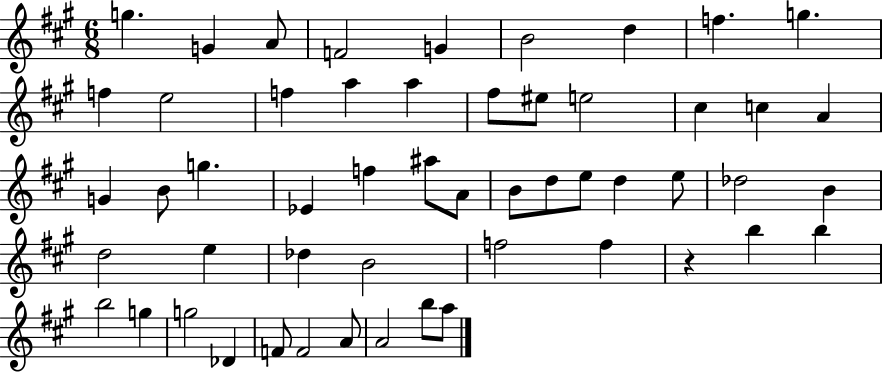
X:1
T:
M:6/8
L:1/8
K:A
=g3 =G2 A | =F4 =G2 | B4 d2 | =f3 =g3 |
=f2 e4 | =f2 a2 a2 | f ^e =e4 | c2 =c2 A2 |
=G2 B =g3 | _E2 =f2 ^a =A | B d e d2 e | _d4 B2 |
d4 e2 | _d2 B4 | =f4 =f2 | z2 b2 b2 |
b4 =g2 | =g4 _D2 | =F =F4 A | A4 b a |]